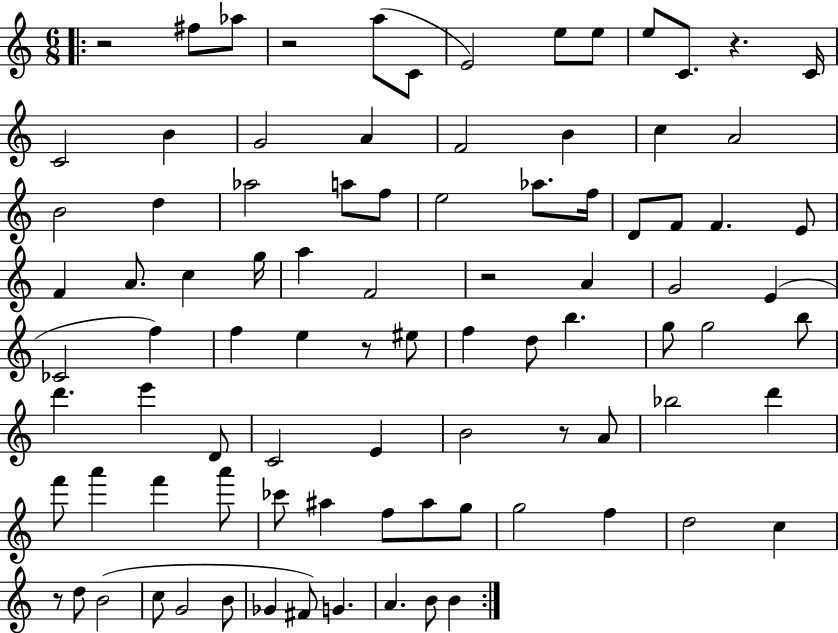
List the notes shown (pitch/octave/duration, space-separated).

R/h F#5/e Ab5/e R/h A5/e C4/e E4/h E5/e E5/e E5/e C4/e. R/q. C4/s C4/h B4/q G4/h A4/q F4/h B4/q C5/q A4/h B4/h D5/q Ab5/h A5/e F5/e E5/h Ab5/e. F5/s D4/e F4/e F4/q. E4/e F4/q A4/e. C5/q G5/s A5/q F4/h R/h A4/q G4/h E4/q Cb4/h F5/q F5/q E5/q R/e E#5/e F5/q D5/e B5/q. G5/e G5/h B5/e D6/q. E6/q D4/e C4/h E4/q B4/h R/e A4/e Bb5/h D6/q F6/e A6/q F6/q A6/e Cb6/e A#5/q F5/e A#5/e G5/e G5/h F5/q D5/h C5/q R/e D5/e B4/h C5/e G4/h B4/e Gb4/q F#4/e G4/q. A4/q. B4/e B4/q